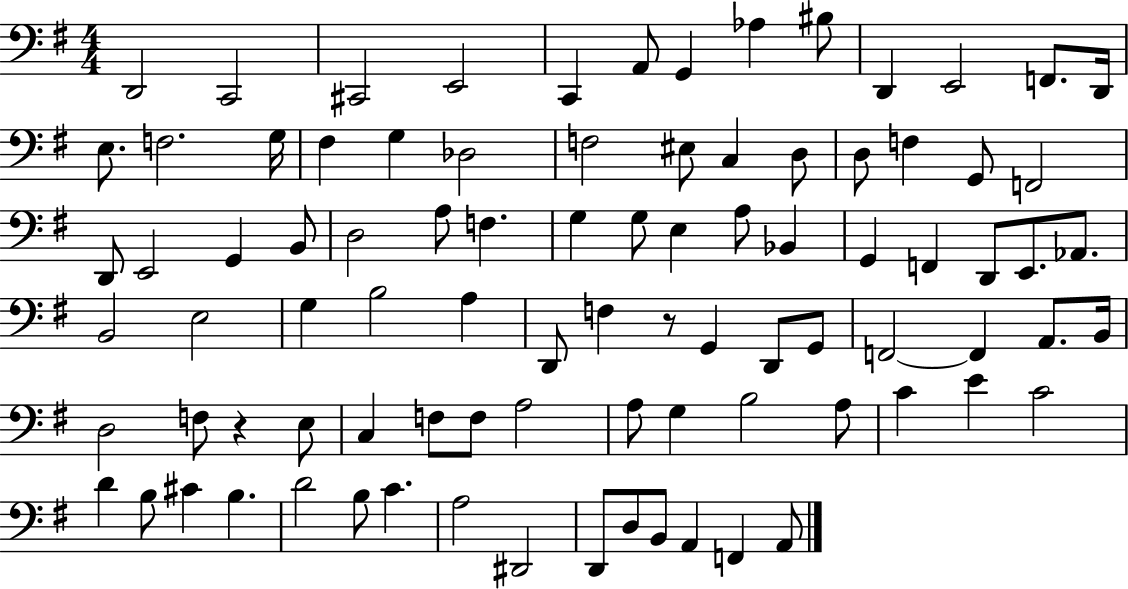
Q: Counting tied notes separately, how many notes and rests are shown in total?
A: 89